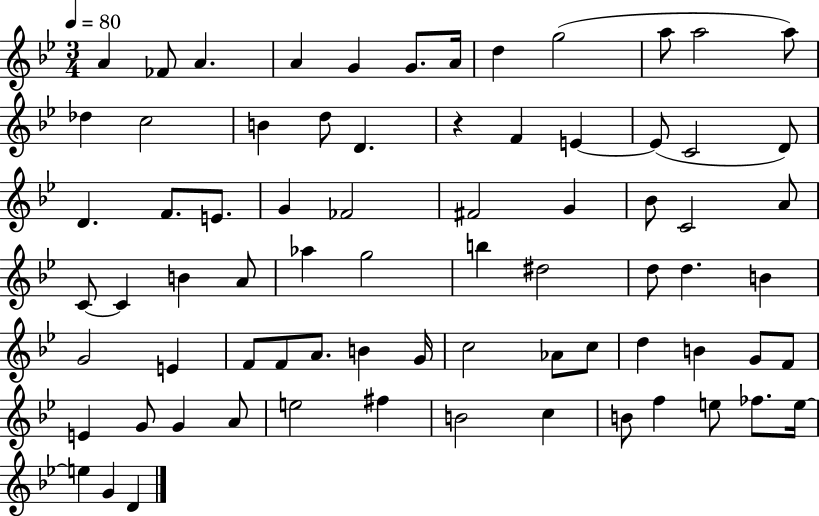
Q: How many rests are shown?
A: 1